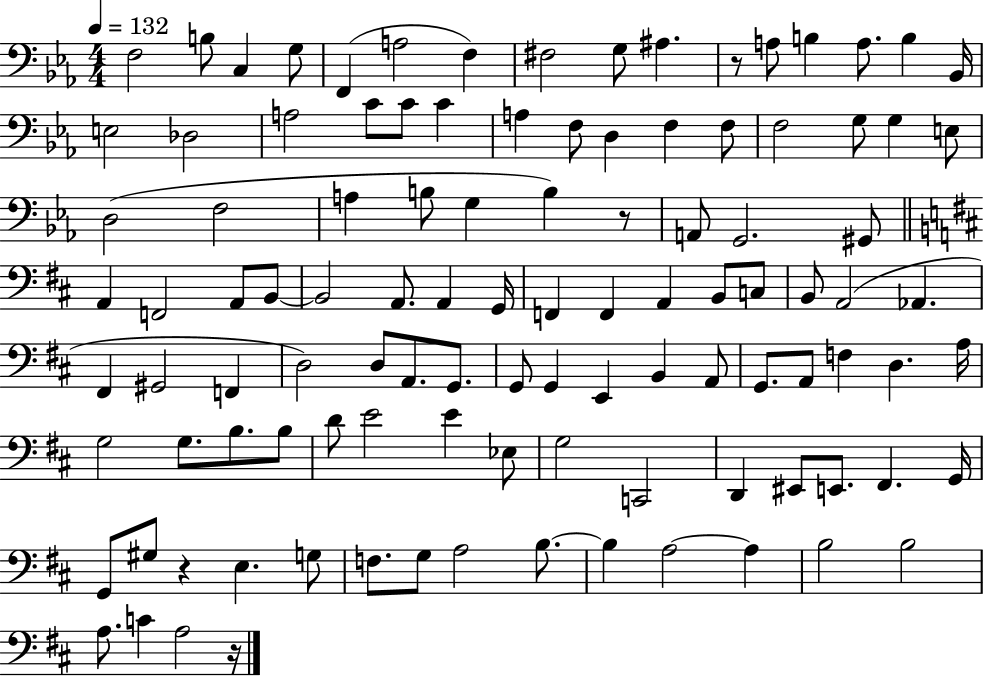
F3/h B3/e C3/q G3/e F2/q A3/h F3/q F#3/h G3/e A#3/q. R/e A3/e B3/q A3/e. B3/q Bb2/s E3/h Db3/h A3/h C4/e C4/e C4/q A3/q F3/e D3/q F3/q F3/e F3/h G3/e G3/q E3/e D3/h F3/h A3/q B3/e G3/q B3/q R/e A2/e G2/h. G#2/e A2/q F2/h A2/e B2/e B2/h A2/e. A2/q G2/s F2/q F2/q A2/q B2/e C3/e B2/e A2/h Ab2/q. F#2/q G#2/h F2/q D3/h D3/e A2/e. G2/e. G2/e G2/q E2/q B2/q A2/e G2/e. A2/e F3/q D3/q. A3/s G3/h G3/e. B3/e. B3/e D4/e E4/h E4/q Eb3/e G3/h C2/h D2/q E#2/e E2/e. F#2/q. G2/s G2/e G#3/e R/q E3/q. G3/e F3/e. G3/e A3/h B3/e. B3/q A3/h A3/q B3/h B3/h A3/e. C4/q A3/h R/s